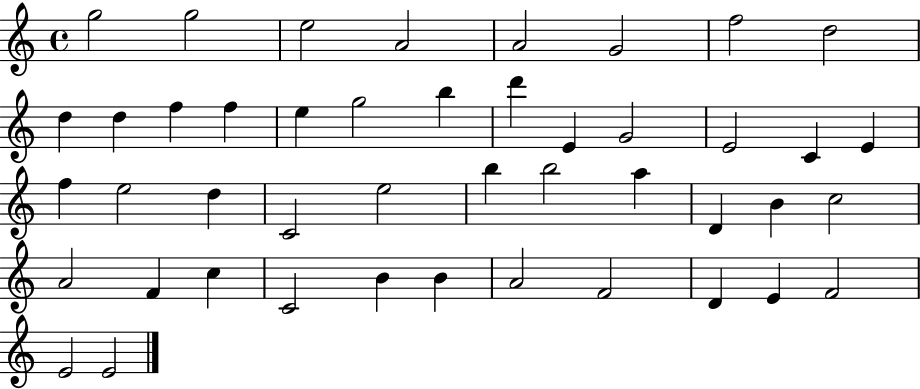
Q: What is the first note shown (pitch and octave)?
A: G5